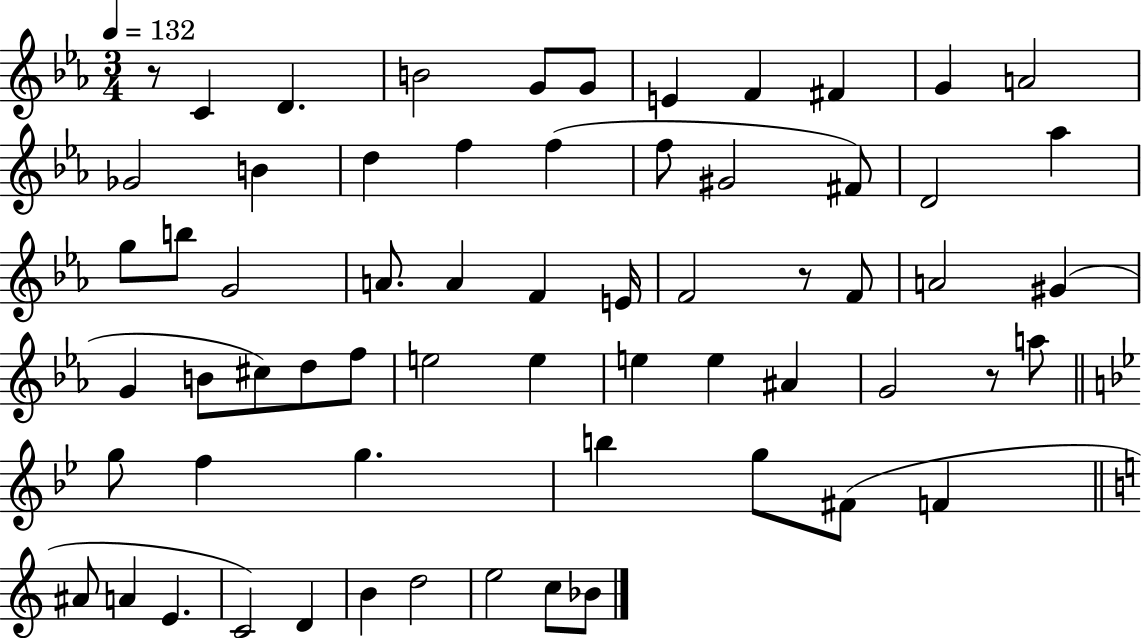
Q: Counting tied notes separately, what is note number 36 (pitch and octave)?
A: F5